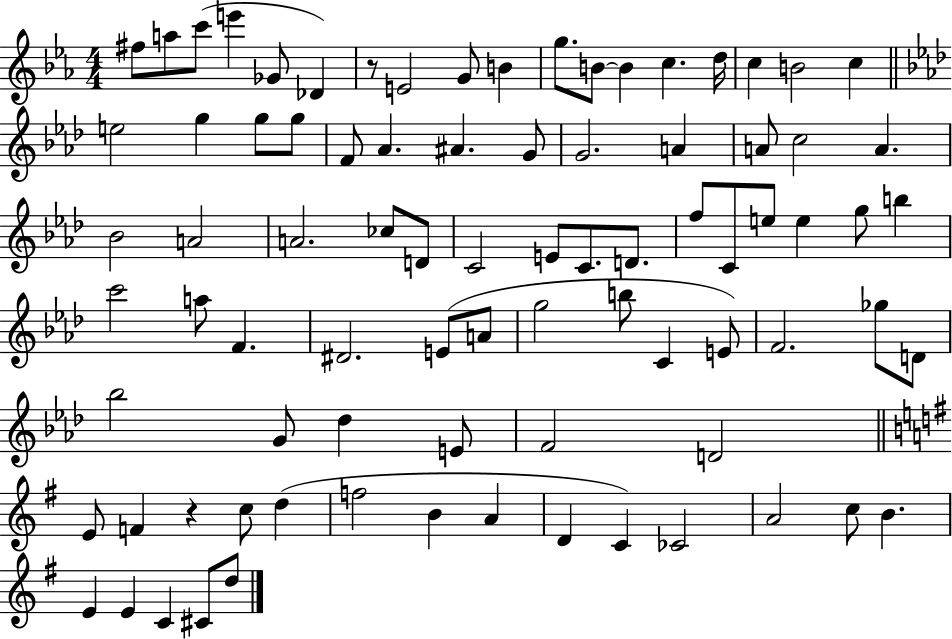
X:1
T:
M:4/4
L:1/8
K:Eb
^f =a (c' =e'2 _G _D2) | z =E4 G =B2 | g3/2 =B- =B2 c3 d/2 | c2 =B4 c2 ||
K:Ab
=e4 g2 g g | F A3 ^A3 G | G6 =A2 | =A c4 =A3 |
B4 =A4 | =A6 _c =D | C4 =E C3/2 =D3/2 | f C =e =e2 g =b2 |
c'4 =a F3 | ^D6 (=E =A | g4 =b C2 =E) | F6 _g =D |
b4 G d2 =E | F4 =D4 ||
K:G
E =F2 z2 c (d2 | =f4 B2 A2 | D2 C2) _C4 | A4 c B3 |
E2 E2 C2 ^C d |]